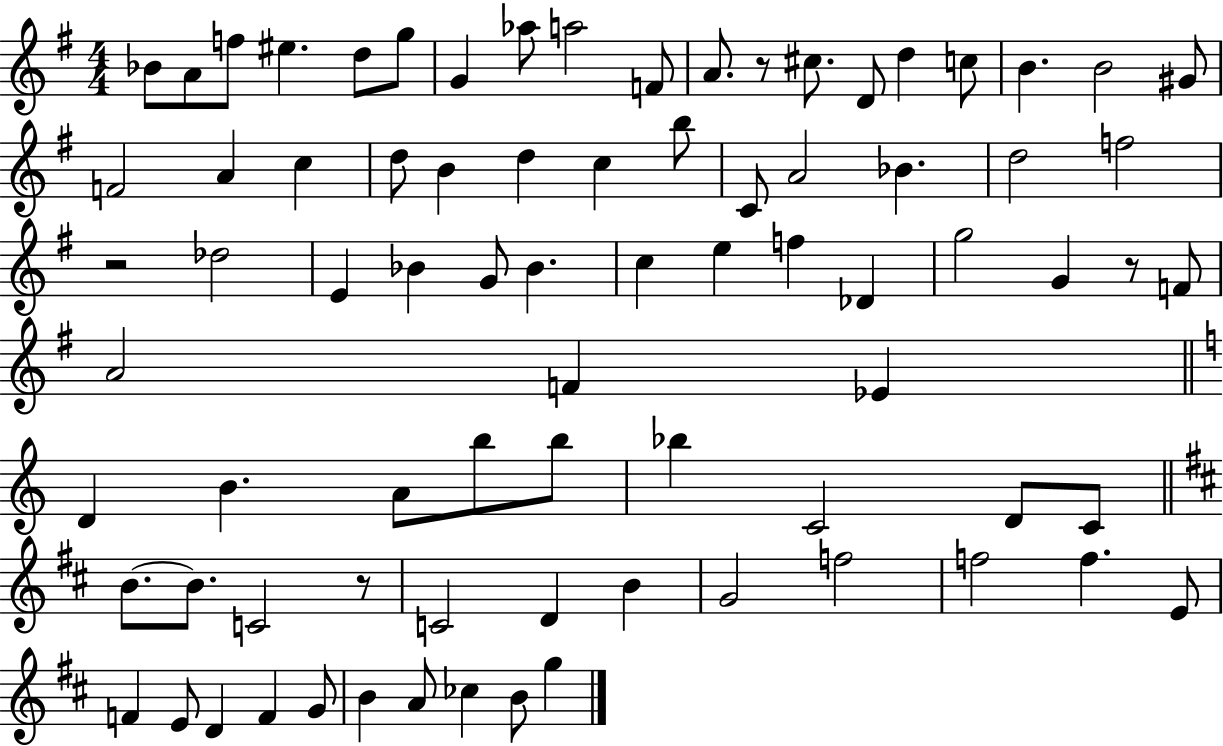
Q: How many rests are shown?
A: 4